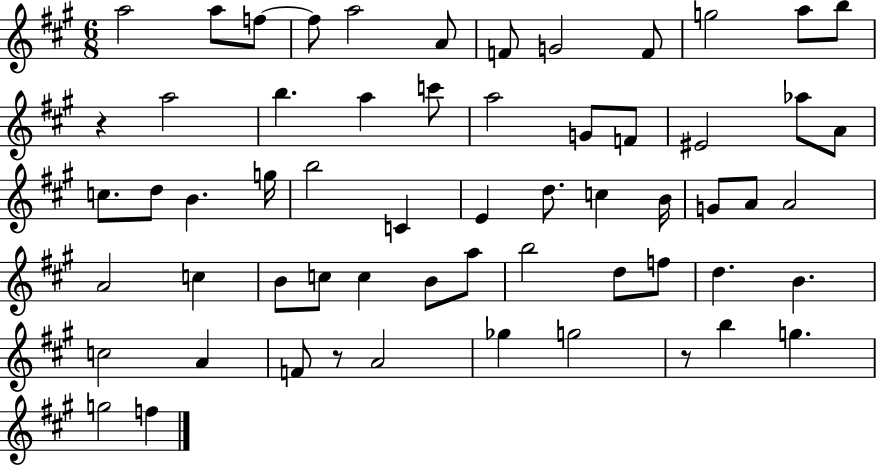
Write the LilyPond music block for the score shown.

{
  \clef treble
  \numericTimeSignature
  \time 6/8
  \key a \major
  a''2 a''8 f''8~ | f''8 a''2 a'8 | f'8 g'2 f'8 | g''2 a''8 b''8 | \break r4 a''2 | b''4. a''4 c'''8 | a''2 g'8 f'8 | eis'2 aes''8 a'8 | \break c''8. d''8 b'4. g''16 | b''2 c'4 | e'4 d''8. c''4 b'16 | g'8 a'8 a'2 | \break a'2 c''4 | b'8 c''8 c''4 b'8 a''8 | b''2 d''8 f''8 | d''4. b'4. | \break c''2 a'4 | f'8 r8 a'2 | ges''4 g''2 | r8 b''4 g''4. | \break g''2 f''4 | \bar "|."
}